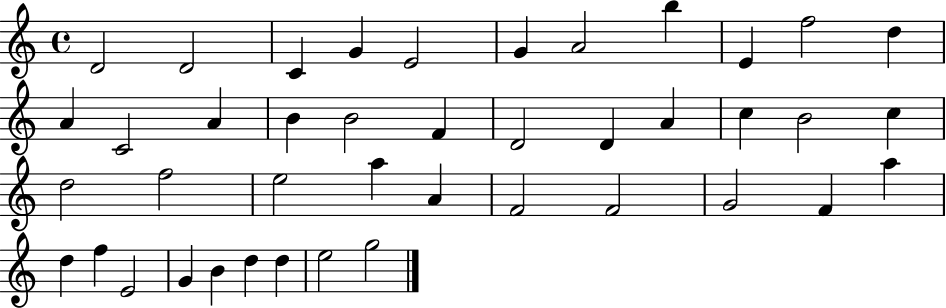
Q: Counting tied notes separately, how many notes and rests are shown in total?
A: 42